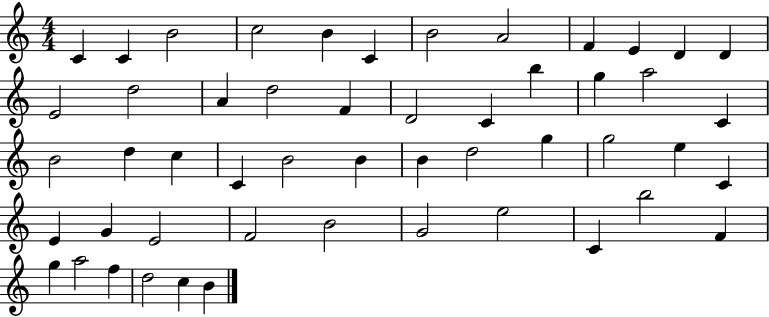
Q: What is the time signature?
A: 4/4